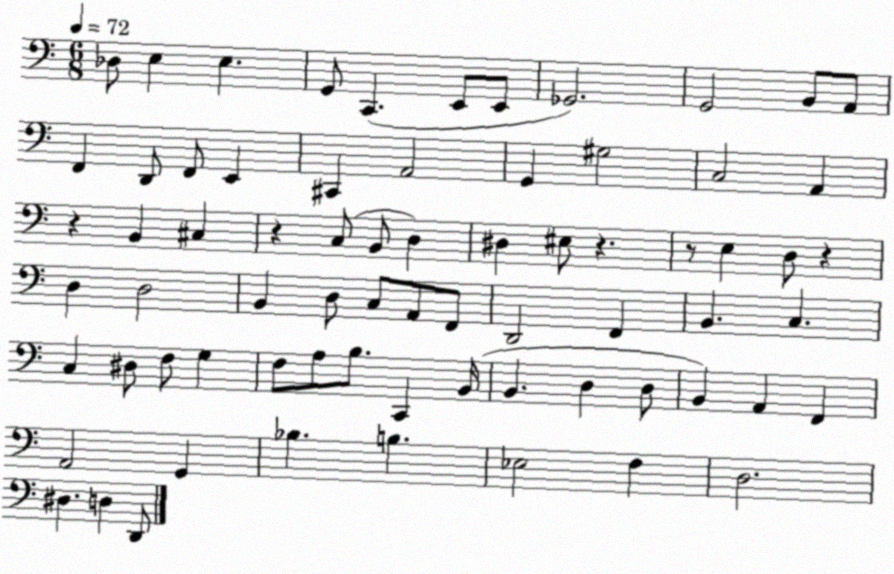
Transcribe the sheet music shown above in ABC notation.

X:1
T:
M:6/8
L:1/8
Q:1/4=72
K:C clef=bass
_D, E,2 E,3 | G,, (C,,3 E,, E,, | _G,,6) | G,,4 B,, A,, |
F,,2 D,, F,, E,,2 | ^C,,2 A,,4 | G,,2 ^G,4 | C,4 A,,2 |
z2 B,,2 ^C,2 | z2 (C, B,, D,2) | ^D,2 ^E, z3 | z E,2 D, z2 |
D,2 D,4 | B,,2 D, C, A,, F,, | D,,4 F,,2 | B,,3 C,3 |
C,2 ^D, F, G,2 | F, A, B,3/2 C,,2 (B,,/2 | B,,3 D,2 D, | B,,2) A,,2 F,,2 |
A,,4 G,,2 | _B,3 =B,3 | _E,4 F,2 | D,6 |
^D,3 =D,2 =D,, |]